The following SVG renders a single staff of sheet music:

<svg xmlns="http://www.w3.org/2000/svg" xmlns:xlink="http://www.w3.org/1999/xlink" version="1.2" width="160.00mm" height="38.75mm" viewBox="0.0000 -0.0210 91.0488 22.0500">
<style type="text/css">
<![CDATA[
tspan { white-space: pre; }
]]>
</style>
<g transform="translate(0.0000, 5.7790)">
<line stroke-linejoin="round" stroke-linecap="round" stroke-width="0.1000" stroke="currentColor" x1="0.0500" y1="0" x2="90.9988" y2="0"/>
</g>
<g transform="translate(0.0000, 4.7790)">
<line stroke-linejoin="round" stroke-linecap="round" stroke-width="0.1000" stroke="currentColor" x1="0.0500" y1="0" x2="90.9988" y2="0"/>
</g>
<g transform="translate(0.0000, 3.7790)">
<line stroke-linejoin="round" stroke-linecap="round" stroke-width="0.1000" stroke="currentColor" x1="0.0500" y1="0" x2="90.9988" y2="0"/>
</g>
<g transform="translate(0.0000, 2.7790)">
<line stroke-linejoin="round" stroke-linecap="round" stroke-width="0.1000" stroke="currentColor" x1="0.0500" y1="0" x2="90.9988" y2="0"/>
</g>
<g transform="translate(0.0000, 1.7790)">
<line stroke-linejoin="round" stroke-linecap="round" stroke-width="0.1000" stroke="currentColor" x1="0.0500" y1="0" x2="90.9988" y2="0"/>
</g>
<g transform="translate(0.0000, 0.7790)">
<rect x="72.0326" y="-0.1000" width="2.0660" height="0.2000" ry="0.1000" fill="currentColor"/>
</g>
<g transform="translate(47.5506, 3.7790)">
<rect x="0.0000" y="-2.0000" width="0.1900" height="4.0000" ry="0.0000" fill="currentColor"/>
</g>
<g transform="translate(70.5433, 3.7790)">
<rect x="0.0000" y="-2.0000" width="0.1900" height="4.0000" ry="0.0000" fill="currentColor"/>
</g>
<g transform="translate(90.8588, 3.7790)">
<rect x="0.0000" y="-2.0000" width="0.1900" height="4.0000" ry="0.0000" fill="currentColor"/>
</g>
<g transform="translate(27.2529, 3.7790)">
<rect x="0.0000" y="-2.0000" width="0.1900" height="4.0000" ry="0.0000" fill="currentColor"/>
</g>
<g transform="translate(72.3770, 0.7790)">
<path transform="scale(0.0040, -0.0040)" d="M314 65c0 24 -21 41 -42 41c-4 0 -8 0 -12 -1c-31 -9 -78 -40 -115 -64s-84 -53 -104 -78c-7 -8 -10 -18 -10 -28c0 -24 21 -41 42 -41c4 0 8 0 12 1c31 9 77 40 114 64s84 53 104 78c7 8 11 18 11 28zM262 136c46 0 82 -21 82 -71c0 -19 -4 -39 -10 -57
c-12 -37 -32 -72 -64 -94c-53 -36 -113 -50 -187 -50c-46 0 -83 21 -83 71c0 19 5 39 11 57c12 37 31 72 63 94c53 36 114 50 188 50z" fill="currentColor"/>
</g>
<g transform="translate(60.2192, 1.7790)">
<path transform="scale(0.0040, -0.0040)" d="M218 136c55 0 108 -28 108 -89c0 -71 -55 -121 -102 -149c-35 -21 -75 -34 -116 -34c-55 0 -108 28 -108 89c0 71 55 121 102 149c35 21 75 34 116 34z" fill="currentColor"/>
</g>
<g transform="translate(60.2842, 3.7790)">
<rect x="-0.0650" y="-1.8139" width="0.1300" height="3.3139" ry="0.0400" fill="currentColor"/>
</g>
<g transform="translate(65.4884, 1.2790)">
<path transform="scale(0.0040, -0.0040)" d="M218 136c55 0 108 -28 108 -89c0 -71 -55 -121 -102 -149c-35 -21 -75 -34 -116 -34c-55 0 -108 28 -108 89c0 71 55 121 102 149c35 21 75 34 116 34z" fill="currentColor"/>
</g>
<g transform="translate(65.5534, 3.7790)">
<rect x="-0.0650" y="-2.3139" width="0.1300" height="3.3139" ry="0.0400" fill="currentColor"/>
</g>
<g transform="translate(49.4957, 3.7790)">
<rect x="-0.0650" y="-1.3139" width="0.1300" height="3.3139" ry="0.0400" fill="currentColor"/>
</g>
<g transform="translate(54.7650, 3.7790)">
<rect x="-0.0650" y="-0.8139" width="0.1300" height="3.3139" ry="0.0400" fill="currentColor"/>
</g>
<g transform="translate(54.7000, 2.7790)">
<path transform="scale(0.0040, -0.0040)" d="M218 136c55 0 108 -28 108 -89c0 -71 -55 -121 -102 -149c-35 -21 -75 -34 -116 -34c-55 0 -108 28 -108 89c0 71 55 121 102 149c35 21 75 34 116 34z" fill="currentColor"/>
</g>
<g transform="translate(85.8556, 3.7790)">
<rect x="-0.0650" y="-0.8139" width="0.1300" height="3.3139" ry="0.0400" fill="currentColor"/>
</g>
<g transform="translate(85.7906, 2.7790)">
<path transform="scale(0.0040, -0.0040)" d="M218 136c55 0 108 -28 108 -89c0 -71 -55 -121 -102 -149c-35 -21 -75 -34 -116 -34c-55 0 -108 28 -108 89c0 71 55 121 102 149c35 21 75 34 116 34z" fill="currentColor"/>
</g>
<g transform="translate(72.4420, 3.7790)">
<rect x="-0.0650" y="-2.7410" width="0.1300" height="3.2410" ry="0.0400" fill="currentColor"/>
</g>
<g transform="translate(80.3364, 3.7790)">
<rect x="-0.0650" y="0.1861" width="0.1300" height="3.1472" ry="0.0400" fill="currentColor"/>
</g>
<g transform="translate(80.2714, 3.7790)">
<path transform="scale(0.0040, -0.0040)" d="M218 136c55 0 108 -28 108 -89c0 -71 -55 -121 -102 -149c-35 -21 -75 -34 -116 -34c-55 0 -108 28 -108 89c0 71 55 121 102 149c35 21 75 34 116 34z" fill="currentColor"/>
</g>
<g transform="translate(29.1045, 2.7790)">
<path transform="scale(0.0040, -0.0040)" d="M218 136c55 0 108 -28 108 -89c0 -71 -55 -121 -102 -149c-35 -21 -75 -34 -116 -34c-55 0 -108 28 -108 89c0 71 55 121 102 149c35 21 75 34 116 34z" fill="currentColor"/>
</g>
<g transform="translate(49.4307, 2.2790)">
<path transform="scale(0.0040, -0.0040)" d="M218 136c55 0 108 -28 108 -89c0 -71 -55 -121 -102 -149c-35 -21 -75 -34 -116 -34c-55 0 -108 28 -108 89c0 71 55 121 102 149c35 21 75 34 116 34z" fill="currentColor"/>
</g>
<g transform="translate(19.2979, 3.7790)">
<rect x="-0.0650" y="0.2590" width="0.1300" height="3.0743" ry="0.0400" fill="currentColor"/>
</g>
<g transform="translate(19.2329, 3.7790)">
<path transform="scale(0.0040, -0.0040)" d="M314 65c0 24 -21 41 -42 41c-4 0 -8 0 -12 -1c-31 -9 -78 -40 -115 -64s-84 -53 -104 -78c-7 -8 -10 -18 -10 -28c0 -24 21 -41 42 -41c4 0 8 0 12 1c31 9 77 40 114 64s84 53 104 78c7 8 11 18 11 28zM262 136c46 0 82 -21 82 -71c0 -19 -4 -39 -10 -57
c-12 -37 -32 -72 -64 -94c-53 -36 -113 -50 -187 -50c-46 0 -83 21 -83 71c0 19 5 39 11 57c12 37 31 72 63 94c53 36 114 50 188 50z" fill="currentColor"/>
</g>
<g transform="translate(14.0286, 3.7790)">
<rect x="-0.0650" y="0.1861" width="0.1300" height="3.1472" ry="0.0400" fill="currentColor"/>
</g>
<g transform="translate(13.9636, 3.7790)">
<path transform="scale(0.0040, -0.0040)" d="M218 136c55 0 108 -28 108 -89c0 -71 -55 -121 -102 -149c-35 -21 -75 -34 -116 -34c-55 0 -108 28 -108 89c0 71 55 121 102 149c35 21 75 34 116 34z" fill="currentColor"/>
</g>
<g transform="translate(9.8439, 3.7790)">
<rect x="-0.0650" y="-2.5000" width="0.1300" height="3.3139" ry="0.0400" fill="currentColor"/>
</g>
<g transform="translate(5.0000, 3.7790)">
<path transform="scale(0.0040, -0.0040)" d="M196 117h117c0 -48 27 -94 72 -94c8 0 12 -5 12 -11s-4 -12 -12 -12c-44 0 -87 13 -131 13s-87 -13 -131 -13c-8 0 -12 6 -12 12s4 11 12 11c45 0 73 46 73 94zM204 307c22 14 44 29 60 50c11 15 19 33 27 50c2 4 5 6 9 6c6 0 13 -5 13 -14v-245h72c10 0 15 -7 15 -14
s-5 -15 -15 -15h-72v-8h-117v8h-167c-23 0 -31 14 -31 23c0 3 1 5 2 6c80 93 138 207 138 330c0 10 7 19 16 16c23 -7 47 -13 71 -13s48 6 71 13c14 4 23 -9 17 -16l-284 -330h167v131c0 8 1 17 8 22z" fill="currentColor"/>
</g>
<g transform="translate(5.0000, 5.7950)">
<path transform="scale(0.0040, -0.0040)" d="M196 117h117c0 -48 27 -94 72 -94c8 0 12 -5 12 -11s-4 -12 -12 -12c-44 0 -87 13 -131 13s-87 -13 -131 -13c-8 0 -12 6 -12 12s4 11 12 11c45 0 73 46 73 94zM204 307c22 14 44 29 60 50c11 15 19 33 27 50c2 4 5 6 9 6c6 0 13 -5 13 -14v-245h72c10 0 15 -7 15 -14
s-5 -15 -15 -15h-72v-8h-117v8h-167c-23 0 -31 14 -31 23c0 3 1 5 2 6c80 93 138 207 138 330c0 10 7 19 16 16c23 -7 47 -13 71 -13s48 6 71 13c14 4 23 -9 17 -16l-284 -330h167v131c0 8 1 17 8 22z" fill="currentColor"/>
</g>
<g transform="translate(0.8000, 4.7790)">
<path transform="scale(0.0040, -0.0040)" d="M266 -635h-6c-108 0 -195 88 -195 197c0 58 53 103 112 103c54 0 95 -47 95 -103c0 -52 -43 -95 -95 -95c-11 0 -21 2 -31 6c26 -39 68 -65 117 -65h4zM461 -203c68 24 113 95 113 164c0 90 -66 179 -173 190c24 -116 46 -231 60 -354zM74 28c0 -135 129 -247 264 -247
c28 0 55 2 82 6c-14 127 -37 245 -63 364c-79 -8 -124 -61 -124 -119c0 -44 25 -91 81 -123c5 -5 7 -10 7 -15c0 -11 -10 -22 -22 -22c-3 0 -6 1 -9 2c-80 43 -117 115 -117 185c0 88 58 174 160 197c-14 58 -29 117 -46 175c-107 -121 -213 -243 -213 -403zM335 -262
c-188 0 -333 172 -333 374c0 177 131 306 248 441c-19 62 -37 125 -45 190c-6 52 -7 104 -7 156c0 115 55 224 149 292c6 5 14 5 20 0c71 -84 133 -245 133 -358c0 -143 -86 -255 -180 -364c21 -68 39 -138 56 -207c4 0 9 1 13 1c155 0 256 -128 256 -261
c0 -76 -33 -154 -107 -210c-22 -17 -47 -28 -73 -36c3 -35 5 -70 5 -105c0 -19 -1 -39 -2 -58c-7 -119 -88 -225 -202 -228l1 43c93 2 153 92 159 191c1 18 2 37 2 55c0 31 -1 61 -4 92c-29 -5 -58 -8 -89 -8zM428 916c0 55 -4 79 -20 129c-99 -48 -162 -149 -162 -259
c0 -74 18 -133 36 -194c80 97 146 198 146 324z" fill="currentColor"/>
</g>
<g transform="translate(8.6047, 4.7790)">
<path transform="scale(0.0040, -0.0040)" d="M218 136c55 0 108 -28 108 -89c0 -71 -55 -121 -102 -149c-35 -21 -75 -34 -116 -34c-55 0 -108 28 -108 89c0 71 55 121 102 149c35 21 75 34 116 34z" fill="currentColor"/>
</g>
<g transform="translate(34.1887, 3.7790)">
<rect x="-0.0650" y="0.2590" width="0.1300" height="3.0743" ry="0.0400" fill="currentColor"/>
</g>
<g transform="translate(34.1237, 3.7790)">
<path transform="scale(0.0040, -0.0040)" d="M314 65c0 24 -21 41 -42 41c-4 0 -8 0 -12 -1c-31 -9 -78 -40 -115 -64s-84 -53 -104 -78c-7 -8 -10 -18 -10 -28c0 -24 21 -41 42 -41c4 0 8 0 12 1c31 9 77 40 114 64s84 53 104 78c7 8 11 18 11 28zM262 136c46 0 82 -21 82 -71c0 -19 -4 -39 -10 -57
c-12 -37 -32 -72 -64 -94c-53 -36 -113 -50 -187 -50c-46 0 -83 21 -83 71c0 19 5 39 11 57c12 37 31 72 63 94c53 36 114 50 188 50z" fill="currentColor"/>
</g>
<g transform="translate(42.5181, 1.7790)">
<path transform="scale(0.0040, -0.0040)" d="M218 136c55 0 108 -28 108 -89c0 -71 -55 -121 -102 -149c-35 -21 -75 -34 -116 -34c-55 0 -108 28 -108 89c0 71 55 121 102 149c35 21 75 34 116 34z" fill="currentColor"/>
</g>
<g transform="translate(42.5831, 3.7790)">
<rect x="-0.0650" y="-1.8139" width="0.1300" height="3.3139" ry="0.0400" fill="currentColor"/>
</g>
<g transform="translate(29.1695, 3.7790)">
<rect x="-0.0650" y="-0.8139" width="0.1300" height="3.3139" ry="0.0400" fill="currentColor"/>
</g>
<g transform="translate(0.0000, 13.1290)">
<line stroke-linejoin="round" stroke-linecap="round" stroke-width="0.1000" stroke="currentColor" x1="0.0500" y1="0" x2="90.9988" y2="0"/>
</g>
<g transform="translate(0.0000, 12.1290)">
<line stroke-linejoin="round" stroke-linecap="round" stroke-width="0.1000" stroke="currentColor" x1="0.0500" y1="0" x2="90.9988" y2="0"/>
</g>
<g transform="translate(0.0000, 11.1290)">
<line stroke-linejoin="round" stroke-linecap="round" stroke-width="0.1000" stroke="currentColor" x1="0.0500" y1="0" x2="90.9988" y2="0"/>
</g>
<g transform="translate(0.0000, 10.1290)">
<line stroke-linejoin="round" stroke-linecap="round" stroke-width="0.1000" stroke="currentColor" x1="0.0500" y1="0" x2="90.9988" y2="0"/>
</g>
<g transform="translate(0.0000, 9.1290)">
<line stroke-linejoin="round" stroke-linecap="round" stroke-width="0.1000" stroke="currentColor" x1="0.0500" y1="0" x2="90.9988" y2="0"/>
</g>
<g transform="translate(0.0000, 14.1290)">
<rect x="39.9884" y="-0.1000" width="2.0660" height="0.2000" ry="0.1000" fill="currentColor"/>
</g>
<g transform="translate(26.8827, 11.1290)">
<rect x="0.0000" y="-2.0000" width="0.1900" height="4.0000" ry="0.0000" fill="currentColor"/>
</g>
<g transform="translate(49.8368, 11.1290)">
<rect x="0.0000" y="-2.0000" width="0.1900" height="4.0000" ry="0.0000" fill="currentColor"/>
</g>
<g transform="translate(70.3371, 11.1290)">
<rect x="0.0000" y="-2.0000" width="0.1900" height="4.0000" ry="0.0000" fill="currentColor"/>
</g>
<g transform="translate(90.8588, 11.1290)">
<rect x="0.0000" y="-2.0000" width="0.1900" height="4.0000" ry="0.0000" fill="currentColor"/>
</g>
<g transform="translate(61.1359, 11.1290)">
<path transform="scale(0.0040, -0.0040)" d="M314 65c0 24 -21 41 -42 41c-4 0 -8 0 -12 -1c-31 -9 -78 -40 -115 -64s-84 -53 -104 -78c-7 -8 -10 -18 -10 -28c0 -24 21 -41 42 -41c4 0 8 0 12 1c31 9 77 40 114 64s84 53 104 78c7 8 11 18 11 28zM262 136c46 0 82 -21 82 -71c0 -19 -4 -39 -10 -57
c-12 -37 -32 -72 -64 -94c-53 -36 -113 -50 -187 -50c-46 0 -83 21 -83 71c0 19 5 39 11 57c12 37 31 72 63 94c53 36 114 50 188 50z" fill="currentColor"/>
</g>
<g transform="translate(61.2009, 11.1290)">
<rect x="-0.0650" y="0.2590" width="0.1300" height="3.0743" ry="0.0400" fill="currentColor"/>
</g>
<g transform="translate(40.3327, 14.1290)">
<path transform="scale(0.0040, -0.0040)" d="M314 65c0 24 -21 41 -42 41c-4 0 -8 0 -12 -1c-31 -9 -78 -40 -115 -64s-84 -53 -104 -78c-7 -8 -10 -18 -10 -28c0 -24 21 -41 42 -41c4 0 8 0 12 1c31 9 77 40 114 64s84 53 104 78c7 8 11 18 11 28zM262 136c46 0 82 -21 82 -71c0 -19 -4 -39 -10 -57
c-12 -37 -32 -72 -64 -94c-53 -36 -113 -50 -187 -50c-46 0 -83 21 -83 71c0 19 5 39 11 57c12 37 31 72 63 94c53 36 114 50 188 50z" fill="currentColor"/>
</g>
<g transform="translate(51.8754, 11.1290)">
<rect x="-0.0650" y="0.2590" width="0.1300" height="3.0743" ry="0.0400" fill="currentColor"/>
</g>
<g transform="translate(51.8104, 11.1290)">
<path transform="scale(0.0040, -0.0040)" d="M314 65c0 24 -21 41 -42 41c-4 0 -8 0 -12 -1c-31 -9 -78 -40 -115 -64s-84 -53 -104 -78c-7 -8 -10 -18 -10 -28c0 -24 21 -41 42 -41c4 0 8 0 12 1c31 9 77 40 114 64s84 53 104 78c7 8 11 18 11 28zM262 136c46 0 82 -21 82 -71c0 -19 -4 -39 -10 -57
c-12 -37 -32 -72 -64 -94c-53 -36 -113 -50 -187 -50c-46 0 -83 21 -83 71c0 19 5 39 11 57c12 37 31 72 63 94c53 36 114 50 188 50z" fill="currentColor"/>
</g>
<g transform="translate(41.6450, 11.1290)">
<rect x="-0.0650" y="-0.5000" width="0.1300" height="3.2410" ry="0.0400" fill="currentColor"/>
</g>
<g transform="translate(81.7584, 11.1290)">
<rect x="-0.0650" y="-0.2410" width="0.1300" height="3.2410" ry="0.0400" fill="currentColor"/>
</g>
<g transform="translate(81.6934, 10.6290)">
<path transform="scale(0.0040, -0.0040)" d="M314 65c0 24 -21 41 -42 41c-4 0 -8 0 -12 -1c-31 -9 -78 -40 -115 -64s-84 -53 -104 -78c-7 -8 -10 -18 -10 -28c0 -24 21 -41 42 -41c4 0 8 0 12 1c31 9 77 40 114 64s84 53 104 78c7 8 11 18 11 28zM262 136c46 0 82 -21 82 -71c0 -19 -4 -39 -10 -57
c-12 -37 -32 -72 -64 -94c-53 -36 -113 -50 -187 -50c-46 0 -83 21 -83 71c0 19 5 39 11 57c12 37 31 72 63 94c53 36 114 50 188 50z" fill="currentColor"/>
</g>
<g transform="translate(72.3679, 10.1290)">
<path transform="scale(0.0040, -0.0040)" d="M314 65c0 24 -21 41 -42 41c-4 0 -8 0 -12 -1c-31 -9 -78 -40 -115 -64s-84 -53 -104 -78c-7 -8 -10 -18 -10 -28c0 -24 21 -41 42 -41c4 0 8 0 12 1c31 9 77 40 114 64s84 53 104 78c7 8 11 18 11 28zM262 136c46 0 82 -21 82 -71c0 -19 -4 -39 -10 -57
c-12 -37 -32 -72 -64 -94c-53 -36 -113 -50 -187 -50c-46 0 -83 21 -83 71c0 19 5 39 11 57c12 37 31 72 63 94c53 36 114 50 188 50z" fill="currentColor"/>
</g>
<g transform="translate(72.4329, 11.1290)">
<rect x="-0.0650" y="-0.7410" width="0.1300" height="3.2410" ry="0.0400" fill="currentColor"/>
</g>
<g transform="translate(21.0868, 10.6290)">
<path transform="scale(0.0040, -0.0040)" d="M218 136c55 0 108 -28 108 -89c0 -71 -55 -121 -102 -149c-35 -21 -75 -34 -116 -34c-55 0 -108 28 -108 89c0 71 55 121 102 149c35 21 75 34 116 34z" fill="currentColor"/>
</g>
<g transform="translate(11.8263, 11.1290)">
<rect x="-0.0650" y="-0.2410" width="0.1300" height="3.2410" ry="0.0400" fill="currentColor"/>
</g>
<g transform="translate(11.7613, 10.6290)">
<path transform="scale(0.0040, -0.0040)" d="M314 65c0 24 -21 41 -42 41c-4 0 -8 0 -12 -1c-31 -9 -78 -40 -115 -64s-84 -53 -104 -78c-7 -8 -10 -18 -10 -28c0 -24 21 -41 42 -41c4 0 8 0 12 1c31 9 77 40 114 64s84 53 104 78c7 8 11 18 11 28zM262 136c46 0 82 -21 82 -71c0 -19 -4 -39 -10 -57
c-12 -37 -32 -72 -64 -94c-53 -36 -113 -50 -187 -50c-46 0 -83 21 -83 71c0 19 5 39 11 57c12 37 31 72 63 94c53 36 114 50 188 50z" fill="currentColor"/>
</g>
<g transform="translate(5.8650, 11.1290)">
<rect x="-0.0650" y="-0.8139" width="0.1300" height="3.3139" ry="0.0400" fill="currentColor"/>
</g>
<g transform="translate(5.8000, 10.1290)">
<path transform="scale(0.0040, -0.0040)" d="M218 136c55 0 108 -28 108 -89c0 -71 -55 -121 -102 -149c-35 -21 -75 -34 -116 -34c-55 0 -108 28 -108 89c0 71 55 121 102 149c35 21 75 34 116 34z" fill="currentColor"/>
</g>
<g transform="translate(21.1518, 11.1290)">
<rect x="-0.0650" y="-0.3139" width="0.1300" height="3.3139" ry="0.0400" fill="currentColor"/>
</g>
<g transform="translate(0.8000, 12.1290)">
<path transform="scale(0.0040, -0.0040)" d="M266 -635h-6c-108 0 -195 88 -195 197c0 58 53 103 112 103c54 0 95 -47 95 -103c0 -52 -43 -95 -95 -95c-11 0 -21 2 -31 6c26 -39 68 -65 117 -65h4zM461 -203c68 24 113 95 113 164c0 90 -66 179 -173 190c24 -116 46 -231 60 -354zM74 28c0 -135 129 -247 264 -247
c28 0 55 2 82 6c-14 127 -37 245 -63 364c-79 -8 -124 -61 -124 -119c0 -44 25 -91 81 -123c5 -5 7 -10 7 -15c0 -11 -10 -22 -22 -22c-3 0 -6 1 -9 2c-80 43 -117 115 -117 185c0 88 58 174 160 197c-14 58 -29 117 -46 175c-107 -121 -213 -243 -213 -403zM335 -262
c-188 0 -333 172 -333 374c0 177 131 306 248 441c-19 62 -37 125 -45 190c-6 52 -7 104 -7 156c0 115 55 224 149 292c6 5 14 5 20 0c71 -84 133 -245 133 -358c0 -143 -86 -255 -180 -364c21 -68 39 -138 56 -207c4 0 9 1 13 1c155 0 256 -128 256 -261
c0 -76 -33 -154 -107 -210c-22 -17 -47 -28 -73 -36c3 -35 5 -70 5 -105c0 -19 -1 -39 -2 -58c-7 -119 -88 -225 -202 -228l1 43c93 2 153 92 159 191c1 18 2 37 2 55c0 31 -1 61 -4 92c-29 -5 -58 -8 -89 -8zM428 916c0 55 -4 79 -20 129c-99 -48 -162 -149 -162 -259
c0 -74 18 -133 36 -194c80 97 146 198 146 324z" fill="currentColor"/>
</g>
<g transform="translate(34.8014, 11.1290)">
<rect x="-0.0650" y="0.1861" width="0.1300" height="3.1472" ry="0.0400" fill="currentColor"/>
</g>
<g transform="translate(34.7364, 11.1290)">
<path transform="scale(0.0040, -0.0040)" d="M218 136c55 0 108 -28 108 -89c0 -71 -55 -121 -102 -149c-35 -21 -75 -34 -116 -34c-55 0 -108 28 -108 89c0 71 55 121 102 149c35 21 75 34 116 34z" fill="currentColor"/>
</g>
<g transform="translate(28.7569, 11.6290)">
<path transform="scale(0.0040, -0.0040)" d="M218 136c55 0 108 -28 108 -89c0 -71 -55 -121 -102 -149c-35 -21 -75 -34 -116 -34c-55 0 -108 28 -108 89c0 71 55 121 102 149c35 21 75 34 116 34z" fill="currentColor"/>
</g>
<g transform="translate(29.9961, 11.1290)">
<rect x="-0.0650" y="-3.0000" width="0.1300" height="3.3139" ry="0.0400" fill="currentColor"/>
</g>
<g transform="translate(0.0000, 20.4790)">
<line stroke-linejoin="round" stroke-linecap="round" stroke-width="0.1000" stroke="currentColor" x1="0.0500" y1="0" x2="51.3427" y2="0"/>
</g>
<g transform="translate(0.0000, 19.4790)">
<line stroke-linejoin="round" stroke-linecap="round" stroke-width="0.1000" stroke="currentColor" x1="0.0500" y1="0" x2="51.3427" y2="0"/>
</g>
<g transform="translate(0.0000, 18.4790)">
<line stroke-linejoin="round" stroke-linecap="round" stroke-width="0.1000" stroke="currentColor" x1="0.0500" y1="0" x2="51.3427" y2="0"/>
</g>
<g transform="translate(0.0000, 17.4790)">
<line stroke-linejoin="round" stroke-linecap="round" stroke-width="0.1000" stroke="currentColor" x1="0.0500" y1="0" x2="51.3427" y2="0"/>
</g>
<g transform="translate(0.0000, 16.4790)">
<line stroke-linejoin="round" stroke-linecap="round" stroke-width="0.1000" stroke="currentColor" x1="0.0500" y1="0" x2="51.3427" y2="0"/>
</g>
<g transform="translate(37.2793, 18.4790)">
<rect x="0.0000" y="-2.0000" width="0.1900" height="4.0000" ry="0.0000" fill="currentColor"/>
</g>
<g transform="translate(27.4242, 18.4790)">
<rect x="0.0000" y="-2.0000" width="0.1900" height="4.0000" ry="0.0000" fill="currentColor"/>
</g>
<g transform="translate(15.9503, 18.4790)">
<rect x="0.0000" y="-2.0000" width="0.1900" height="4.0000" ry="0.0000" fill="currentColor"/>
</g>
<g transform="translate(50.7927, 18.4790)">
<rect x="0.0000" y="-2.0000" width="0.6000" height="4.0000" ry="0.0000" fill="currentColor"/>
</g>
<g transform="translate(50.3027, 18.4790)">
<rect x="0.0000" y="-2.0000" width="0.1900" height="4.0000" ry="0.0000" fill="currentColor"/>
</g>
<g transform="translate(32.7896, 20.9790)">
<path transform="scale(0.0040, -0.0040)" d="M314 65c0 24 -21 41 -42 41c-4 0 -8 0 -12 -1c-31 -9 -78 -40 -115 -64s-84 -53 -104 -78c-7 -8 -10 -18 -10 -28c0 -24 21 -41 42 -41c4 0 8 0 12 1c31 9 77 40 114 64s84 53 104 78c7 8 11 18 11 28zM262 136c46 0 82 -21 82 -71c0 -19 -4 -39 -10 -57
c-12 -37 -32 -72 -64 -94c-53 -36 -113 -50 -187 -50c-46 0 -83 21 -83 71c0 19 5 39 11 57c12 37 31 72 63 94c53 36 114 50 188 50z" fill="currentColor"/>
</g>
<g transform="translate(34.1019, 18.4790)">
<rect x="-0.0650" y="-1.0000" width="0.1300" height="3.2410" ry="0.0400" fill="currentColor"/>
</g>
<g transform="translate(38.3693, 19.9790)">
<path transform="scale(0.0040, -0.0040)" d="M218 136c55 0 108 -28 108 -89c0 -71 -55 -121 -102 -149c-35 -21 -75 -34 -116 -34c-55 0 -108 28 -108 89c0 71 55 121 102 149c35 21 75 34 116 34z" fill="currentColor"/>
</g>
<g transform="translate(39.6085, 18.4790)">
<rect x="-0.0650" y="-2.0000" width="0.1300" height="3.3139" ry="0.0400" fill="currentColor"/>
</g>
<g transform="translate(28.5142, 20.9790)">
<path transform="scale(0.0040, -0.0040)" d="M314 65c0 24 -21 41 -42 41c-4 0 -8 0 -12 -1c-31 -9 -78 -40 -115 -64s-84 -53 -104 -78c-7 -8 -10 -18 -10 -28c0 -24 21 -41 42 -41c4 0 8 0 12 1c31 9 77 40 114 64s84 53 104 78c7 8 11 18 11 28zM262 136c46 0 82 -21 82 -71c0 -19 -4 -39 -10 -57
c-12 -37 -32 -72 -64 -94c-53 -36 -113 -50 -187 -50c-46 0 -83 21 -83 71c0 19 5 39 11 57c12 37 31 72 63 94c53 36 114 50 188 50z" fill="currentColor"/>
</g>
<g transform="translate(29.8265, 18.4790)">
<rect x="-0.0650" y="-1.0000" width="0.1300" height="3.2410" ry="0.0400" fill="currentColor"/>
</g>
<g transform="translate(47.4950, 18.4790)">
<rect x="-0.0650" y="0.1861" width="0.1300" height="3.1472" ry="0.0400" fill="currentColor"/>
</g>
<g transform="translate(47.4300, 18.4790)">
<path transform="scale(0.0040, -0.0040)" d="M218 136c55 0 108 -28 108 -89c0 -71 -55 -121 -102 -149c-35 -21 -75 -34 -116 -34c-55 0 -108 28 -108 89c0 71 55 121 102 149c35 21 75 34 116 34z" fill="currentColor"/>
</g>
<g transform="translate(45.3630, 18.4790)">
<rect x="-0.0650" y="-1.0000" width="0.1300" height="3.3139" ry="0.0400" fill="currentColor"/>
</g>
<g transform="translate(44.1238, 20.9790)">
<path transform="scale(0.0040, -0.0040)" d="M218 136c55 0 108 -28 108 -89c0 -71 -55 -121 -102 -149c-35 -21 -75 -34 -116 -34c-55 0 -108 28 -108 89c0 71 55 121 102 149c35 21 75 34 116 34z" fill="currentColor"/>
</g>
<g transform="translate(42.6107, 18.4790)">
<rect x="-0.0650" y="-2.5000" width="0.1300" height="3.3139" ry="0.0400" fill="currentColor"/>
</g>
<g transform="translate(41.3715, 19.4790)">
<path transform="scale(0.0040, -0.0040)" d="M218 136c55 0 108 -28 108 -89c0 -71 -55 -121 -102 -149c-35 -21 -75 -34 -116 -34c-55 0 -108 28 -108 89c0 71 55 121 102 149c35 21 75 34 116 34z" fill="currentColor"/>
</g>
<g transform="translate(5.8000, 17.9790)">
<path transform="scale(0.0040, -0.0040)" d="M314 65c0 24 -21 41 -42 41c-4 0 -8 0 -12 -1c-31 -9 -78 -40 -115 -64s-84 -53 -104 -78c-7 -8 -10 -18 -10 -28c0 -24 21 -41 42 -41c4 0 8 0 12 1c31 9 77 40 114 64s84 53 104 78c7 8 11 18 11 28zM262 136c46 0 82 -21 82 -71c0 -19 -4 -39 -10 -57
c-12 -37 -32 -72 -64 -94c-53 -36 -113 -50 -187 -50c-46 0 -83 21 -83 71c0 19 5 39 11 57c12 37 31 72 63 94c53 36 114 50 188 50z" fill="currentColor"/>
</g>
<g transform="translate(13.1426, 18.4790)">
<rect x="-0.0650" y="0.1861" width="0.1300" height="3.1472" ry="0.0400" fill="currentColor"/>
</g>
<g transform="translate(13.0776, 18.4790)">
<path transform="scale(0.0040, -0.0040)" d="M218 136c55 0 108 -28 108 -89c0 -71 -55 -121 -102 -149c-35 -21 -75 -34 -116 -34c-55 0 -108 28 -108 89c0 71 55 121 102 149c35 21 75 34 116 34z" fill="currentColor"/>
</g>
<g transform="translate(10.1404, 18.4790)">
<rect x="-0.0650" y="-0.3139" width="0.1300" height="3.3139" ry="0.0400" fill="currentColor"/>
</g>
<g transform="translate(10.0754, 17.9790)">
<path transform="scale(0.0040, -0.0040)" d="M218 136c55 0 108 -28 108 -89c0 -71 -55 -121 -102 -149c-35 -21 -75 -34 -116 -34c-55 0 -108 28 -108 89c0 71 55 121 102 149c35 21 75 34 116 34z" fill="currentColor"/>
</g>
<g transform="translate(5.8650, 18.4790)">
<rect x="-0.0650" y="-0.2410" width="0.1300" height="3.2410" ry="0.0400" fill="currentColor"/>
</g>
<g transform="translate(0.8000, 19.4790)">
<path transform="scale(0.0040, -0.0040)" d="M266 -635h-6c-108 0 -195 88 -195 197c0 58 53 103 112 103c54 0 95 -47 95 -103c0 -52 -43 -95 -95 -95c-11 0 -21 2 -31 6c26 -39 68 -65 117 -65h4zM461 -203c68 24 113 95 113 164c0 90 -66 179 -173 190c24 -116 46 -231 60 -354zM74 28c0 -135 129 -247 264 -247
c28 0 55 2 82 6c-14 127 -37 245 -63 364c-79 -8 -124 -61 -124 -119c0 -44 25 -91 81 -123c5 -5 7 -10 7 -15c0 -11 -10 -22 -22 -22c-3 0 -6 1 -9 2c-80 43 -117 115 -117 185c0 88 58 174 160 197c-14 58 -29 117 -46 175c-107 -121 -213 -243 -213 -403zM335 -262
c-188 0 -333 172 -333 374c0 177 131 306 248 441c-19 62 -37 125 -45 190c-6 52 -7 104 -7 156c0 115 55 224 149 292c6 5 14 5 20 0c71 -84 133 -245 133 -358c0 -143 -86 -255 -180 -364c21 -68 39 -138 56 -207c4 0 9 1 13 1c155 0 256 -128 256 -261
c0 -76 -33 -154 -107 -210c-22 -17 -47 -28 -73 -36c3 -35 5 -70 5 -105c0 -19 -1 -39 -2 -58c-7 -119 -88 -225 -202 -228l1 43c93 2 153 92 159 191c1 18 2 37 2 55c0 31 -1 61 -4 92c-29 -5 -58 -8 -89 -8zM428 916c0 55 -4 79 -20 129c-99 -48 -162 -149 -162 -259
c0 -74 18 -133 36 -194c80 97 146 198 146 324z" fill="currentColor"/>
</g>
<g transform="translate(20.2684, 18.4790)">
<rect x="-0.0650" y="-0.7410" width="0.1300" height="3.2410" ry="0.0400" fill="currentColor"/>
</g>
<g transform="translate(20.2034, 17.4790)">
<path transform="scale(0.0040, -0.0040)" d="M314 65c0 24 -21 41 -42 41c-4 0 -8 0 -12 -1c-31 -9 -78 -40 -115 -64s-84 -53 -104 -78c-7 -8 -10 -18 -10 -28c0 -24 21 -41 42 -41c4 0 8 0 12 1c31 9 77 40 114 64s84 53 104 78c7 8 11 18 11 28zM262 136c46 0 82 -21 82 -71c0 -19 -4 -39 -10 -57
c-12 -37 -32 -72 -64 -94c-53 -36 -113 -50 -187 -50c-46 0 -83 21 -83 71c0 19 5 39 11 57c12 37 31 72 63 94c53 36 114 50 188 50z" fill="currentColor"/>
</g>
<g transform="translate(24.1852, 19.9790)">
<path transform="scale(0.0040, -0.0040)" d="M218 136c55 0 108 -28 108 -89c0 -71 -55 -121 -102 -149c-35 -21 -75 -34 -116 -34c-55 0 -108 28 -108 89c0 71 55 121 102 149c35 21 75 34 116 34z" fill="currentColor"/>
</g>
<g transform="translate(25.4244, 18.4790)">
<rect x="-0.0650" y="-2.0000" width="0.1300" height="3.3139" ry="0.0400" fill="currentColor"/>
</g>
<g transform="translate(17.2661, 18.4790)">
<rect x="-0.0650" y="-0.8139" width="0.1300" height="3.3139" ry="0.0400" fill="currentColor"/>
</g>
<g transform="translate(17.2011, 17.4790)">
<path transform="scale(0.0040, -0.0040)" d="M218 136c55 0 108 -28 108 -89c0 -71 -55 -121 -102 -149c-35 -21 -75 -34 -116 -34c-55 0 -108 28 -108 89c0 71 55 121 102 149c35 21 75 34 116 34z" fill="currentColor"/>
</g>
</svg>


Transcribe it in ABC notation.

X:1
T:
M:4/4
L:1/8
K:C
G2 B2 B4 | d2 B4 f2 | e2 d2 f2 g2 | a4 B2 d2 |
d2 c4 c2 | A2 B2 C4 | B4 B4 | d4 c4 |
c4 c2 B2 | d2 d4 F2 | D4 D4 | F2 G2 D2 B2 |]